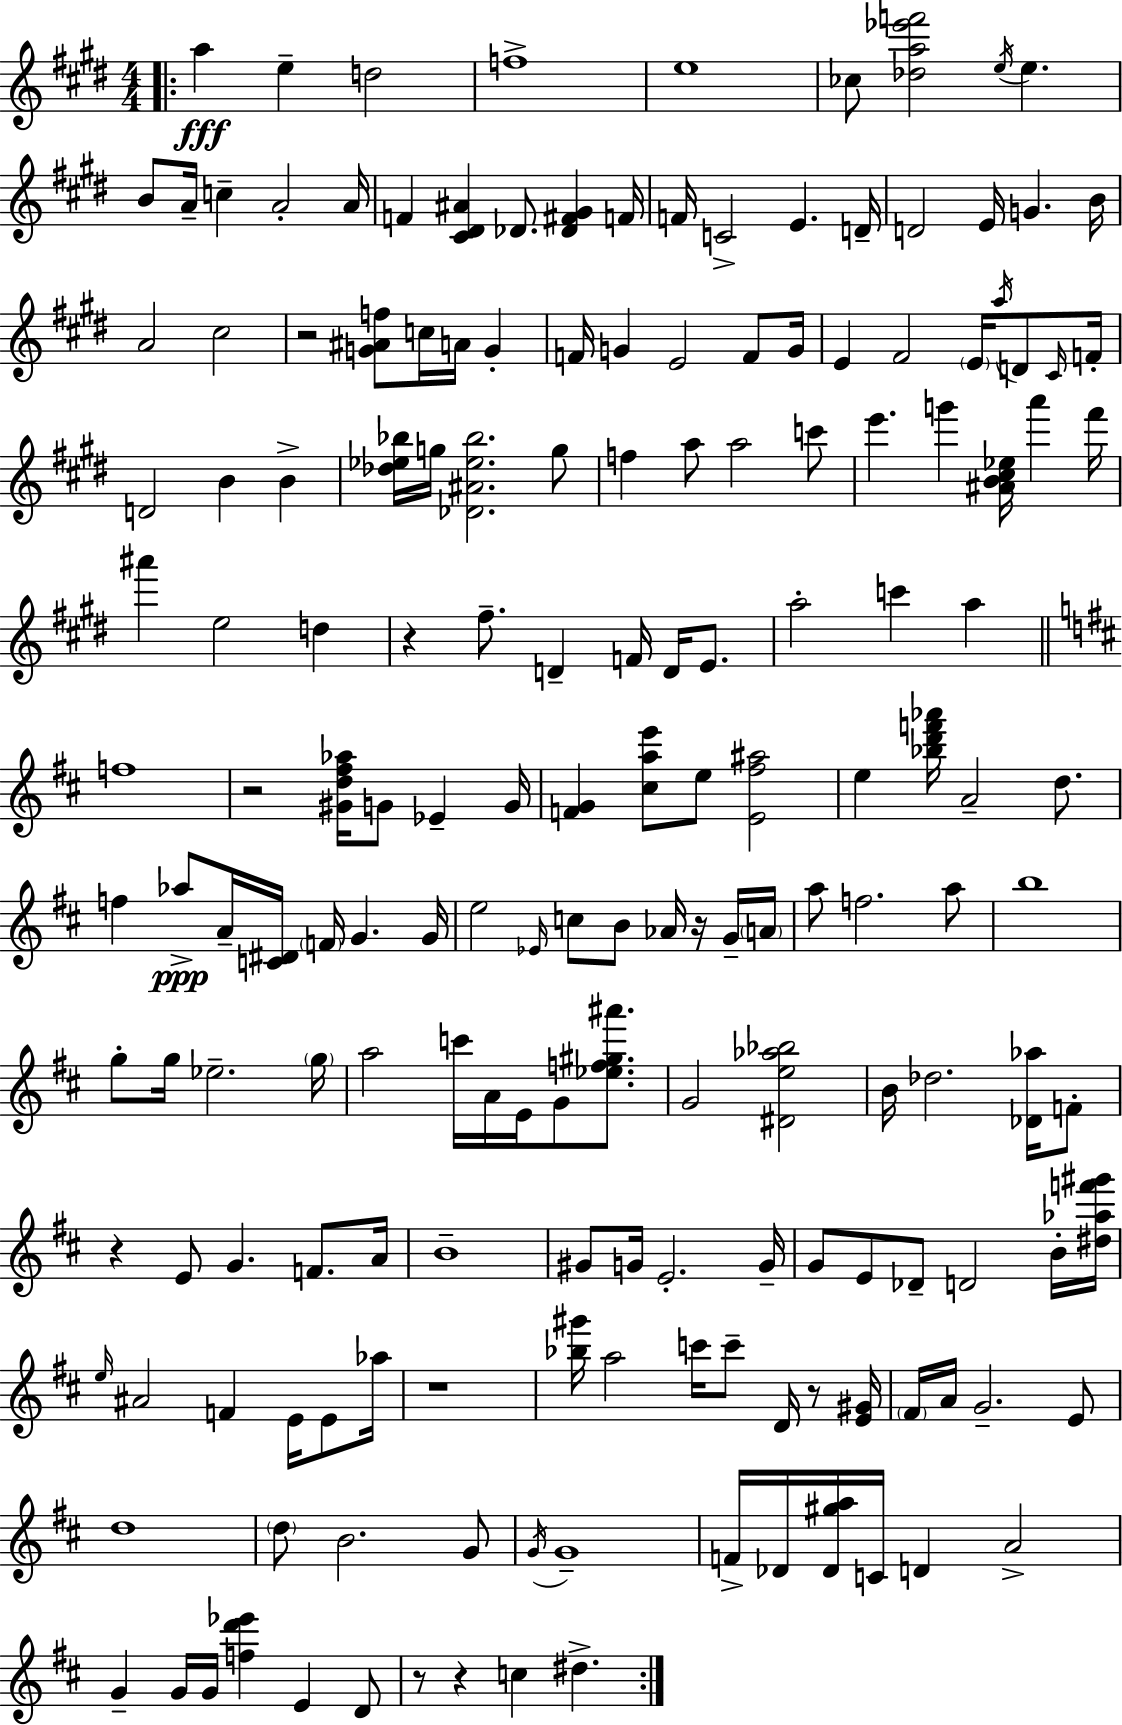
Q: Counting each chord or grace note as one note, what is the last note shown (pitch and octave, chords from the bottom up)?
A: D#5